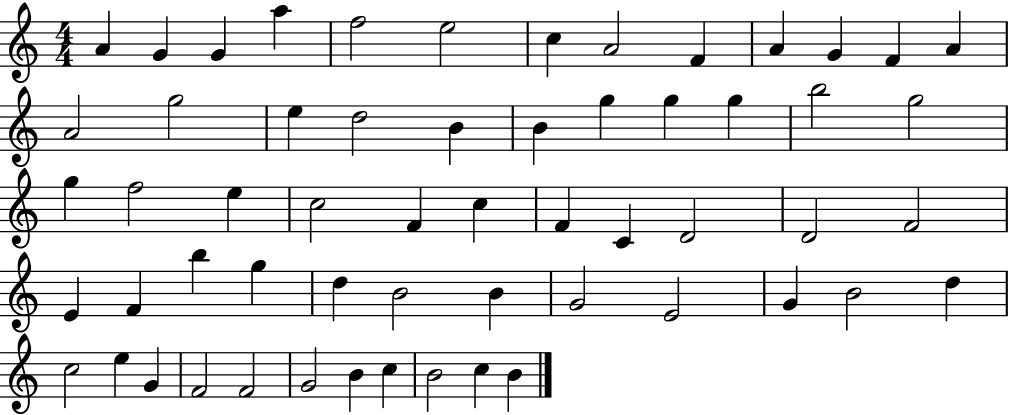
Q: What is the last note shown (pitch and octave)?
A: B4